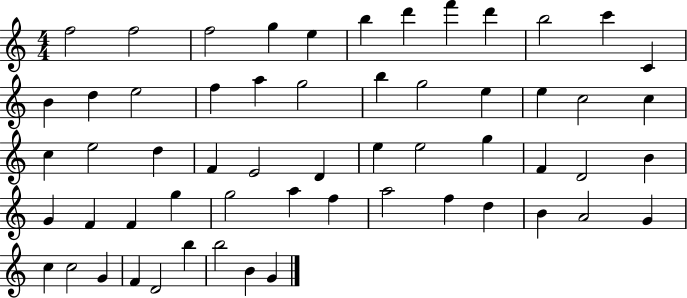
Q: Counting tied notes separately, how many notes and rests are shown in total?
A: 58